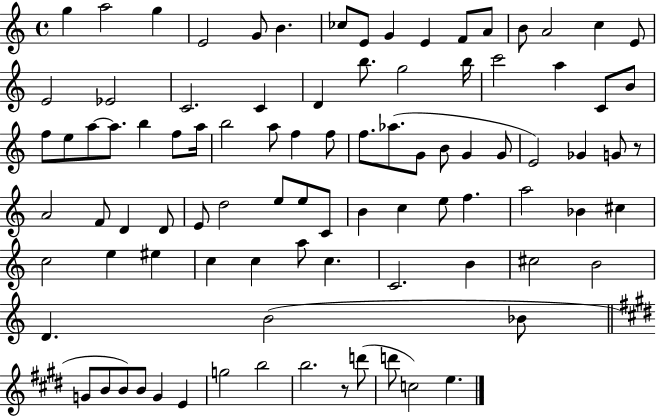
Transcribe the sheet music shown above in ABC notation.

X:1
T:
M:C
L:1/8
K:C
g2 a4 g2 | E4 G B3 | _c E G2 E2 F A | B A4 c2 E |
E4 _E4 | C6 C2 | D2 b3/2 g4 b/2 | c'4 a2 C B |
f e a- a3/2 b2 f a/2 | b4 a f2 f | f3/2 (_a3/2 G B G2 G | E4) _G2 =G z |
A4 F D2 D | E d4 e e C | B2 c2 e f3 | a4 _B2 ^c2 |
c4 e2 ^e2 | c2 c2 a c3 | C6 B2 | ^c4 B4 |
D3 (B4 _B ||
K:E
=G B B) B =G2 E2 | =g4 b4 | b6 z (=d' | =d' =c4) e3 |]